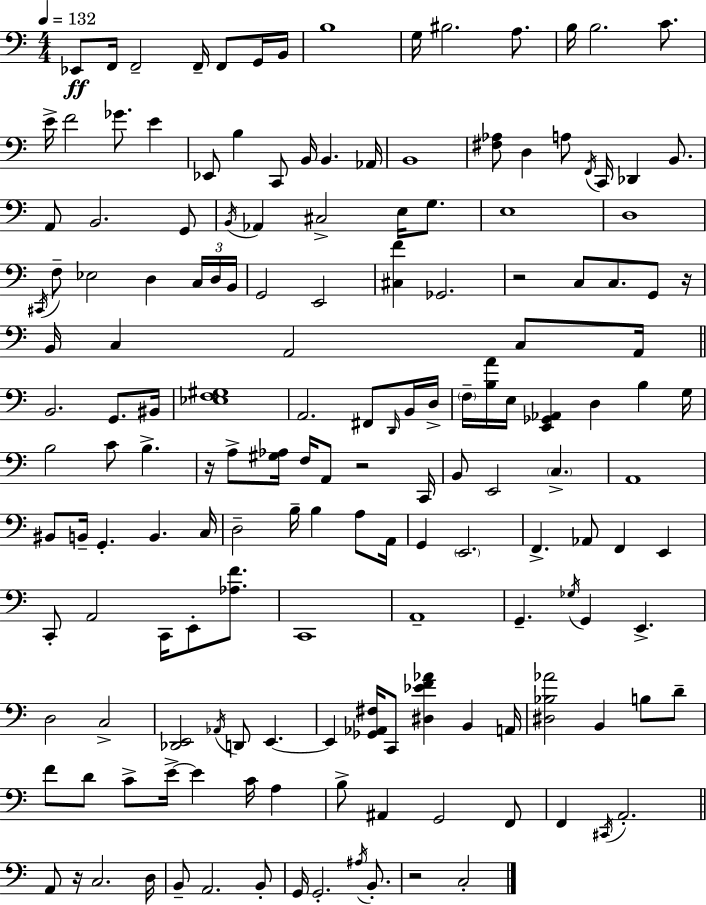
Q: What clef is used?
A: bass